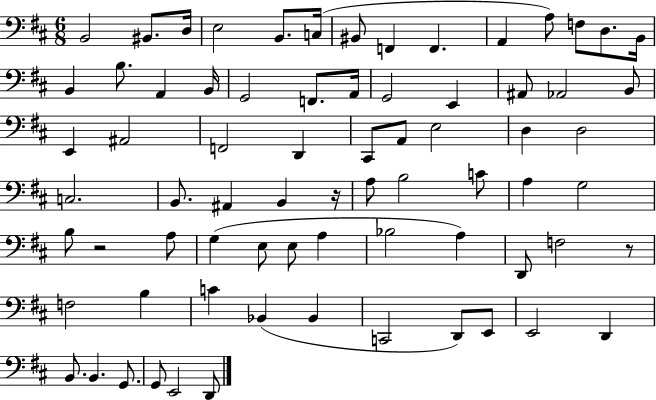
B2/h B#2/e. D3/s E3/h B2/e. C3/s B#2/e F2/q F2/q. A2/q A3/e F3/e D3/e. B2/s B2/q B3/e. A2/q B2/s G2/h F2/e. A2/s G2/h E2/q A#2/e Ab2/h B2/e E2/q A#2/h F2/h D2/q C#2/e A2/e E3/h D3/q D3/h C3/h. B2/e. A#2/q B2/q R/s A3/e B3/h C4/e A3/q G3/h B3/e R/h A3/e G3/q E3/e E3/e A3/q Bb3/h A3/q D2/e F3/h R/e F3/h B3/q C4/q Bb2/q Bb2/q C2/h D2/e E2/e E2/h D2/q B2/e. B2/q. G2/e. G2/e E2/h D2/e